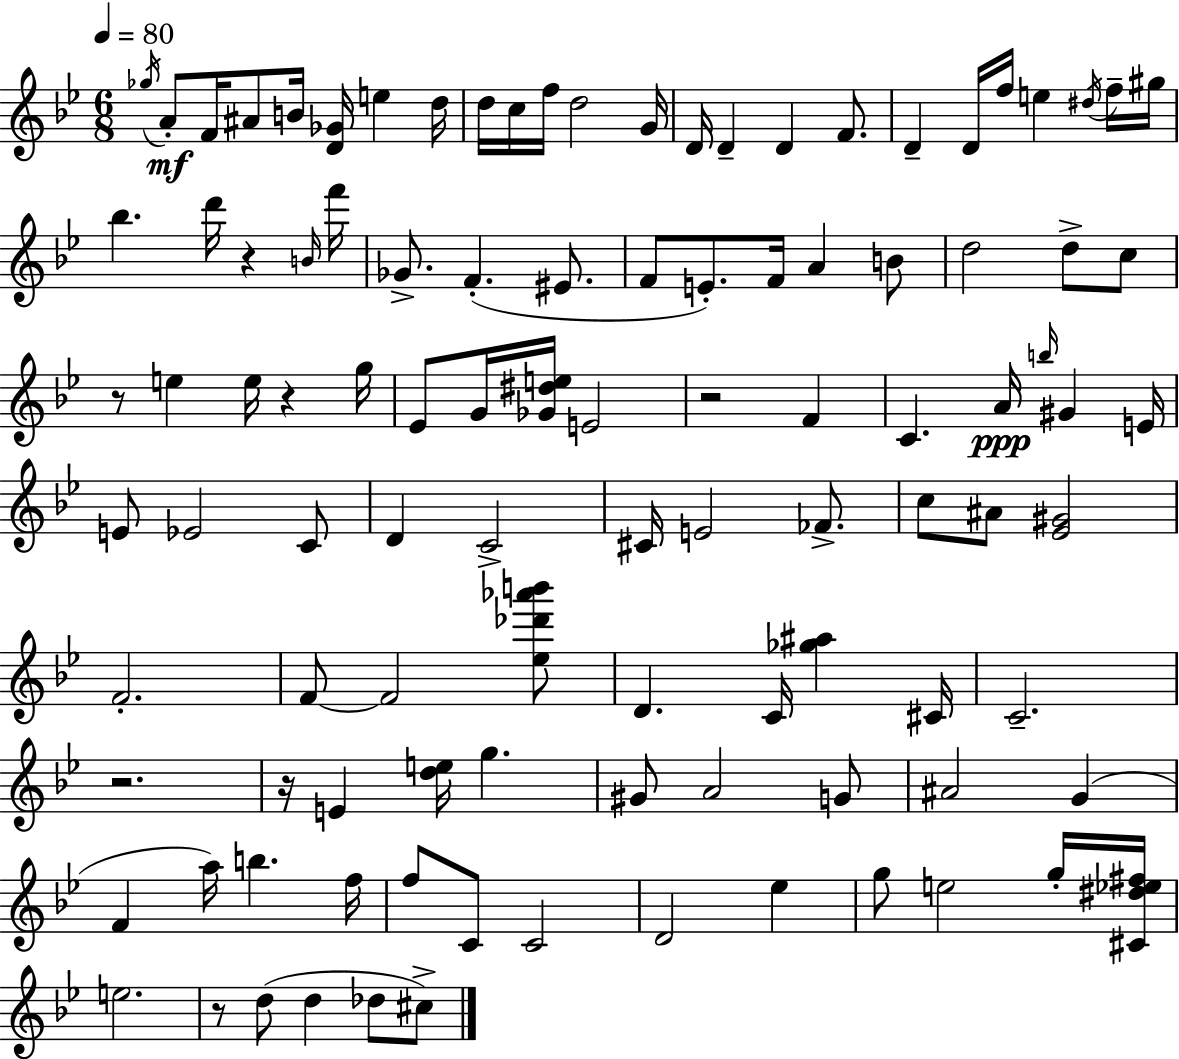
{
  \clef treble
  \numericTimeSignature
  \time 6/8
  \key g \minor
  \tempo 4 = 80
  \acciaccatura { ges''16 }\mf a'8-. f'16 ais'8 b'16 <d' ges'>16 e''4 d''16 | d''16 c''16 f''16 d''2 g'16 | d'16 d'4-- d'4 f'8. | d'4-- d'16 f''16 e''4 \acciaccatura { dis''16 } f''16-- gis''16 | \break bes''4. d'''16 r4 \grace { b'16 } f'''16 | ges'8.-> f'4.-.( eis'8. | f'8 e'8.-.) f'16 a'4 b'8 | d''2 d''8-> c''8 | \break r8 e''4 e''16 r4 g''16 | ees'8 g'16 <ges' dis'' e''>16 e'2 | r2 f'4 | c'4. a'16\ppp \grace { b''16 } gis'4 e'16 | \break e'8 ees'2 c'8 | d'4 c'2-> | cis'16 e'2 fes'8.-> | c''8 ais'8 <ees' gis'>2 | \break f'2.-. | f'8~ f'2 <ees'' des''' aes''' b'''>8 | d'4. c'16 <ges'' ais''>4 cis'16 | c'2.-- | \break r2. | r16 e'4 <d'' e''>16 g''4. | gis'8 a'2 g'8 | ais'2 g'4( | \break f'4 a''16) b''4. f''16 | f''8 c'8 c'2 | d'2 ees''4 | g''8 e''2 g''16-. <cis' dis'' ees'' fis''>16 | \break e''2. | r8 d''8( d''4 des''8 cis''8->) | \bar "|."
}